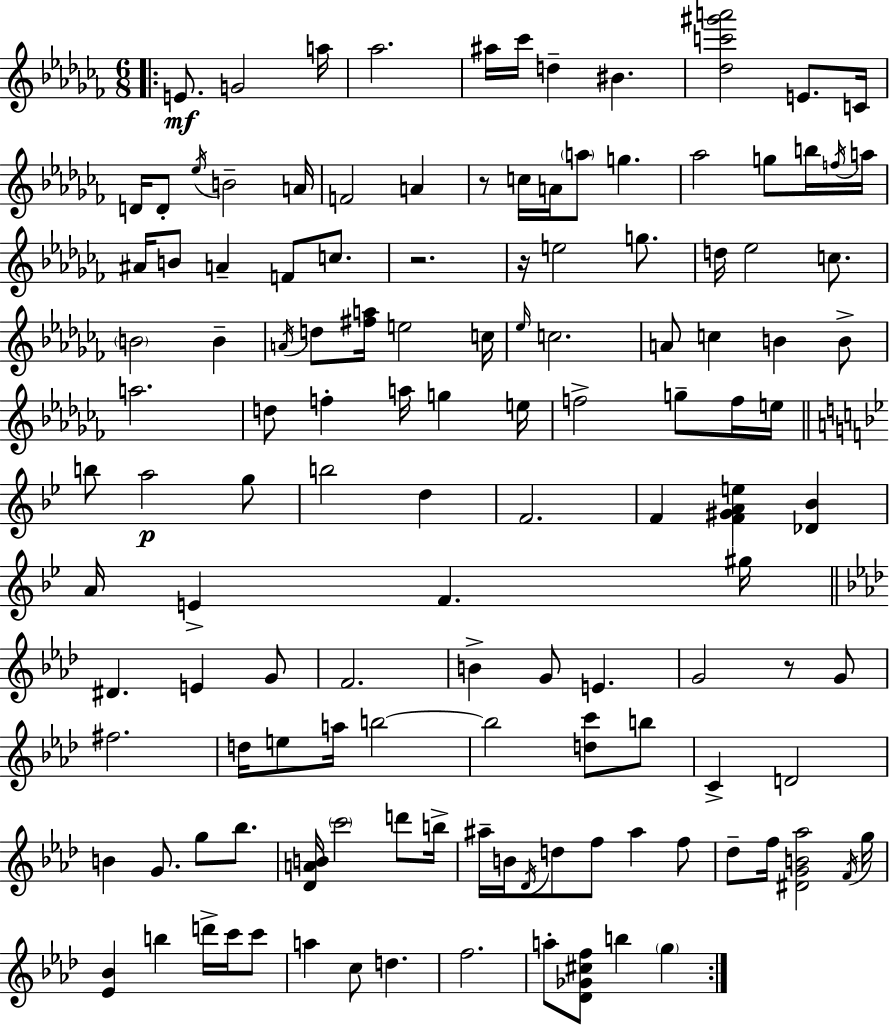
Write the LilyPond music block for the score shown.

{
  \clef treble
  \numericTimeSignature
  \time 6/8
  \key aes \minor
  \repeat volta 2 { \bar ".|:" e'8.\mf g'2 a''16 | aes''2. | ais''16 ces'''16 d''4-- bis'4. | <des'' c''' gis''' a'''>2 e'8. c'16 | \break d'16 d'8-. \acciaccatura { ees''16 } b'2-- a'16 | f'2 a'4 | r8 c''16 a'16 \parenthesize a''8 g''4. | aes''2 g''8 b''16 \acciaccatura { f''16 } a''16 | \break ais'16 b'8 a'4-- f'8 c''8. | r2. | r16 e''2 g''8. | d''16 ees''2 c''8. | \break \parenthesize b'2 b'4-- | \acciaccatura { a'16 } d''8 <fis'' a''>16 e''2 c''16 | \grace { ees''16 } c''2. | a'8 c''4 b'4 b'8-> | \break a''2. | d''8 f''4-. a''16 g''4 e''16 | f''2-> g''8-- f''16 e''16 | \bar "||" \break \key bes \major b''8 a''2\p g''8 | b''2 d''4 | f'2. | f'4 <f' gis' a' e''>4 <des' bes'>4 | \break a'16 e'4-> f'4. gis''16 | \bar "||" \break \key aes \major dis'4. e'4 g'8 | f'2. | b'4-> g'8 e'4. | g'2 r8 g'8 | \break fis''2. | d''16 e''8 a''16 b''2~ | b''2 <d'' c'''>8 b''8 | c'4-> d'2 | \break b'4 g'8. g''8 bes''8. | <des' a' b'>16 \parenthesize c'''2 d'''8 b''16-> | ais''16-- b'16 \acciaccatura { des'16 } d''8 f''8 ais''4 f''8 | des''8-- f''16 <dis' g' b' aes''>2 \acciaccatura { f'16 } g''16 | \break <ees' bes'>4 b''4 d'''16-> c'''16 c'''8 | a''4 c''8 d''4. | f''2. | a''8-. <des' ges' cis'' f''>8 b''4 \parenthesize g''4 | \break }
}